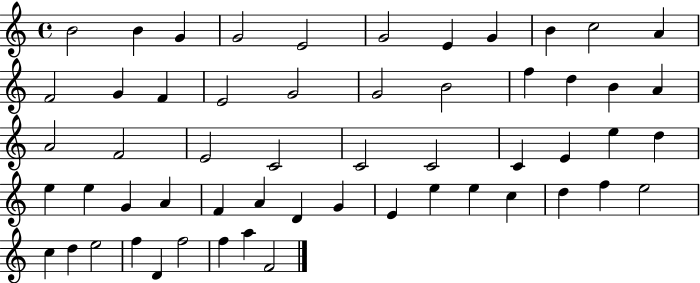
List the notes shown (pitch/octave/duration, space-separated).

B4/h B4/q G4/q G4/h E4/h G4/h E4/q G4/q B4/q C5/h A4/q F4/h G4/q F4/q E4/h G4/h G4/h B4/h F5/q D5/q B4/q A4/q A4/h F4/h E4/h C4/h C4/h C4/h C4/q E4/q E5/q D5/q E5/q E5/q G4/q A4/q F4/q A4/q D4/q G4/q E4/q E5/q E5/q C5/q D5/q F5/q E5/h C5/q D5/q E5/h F5/q D4/q F5/h F5/q A5/q F4/h